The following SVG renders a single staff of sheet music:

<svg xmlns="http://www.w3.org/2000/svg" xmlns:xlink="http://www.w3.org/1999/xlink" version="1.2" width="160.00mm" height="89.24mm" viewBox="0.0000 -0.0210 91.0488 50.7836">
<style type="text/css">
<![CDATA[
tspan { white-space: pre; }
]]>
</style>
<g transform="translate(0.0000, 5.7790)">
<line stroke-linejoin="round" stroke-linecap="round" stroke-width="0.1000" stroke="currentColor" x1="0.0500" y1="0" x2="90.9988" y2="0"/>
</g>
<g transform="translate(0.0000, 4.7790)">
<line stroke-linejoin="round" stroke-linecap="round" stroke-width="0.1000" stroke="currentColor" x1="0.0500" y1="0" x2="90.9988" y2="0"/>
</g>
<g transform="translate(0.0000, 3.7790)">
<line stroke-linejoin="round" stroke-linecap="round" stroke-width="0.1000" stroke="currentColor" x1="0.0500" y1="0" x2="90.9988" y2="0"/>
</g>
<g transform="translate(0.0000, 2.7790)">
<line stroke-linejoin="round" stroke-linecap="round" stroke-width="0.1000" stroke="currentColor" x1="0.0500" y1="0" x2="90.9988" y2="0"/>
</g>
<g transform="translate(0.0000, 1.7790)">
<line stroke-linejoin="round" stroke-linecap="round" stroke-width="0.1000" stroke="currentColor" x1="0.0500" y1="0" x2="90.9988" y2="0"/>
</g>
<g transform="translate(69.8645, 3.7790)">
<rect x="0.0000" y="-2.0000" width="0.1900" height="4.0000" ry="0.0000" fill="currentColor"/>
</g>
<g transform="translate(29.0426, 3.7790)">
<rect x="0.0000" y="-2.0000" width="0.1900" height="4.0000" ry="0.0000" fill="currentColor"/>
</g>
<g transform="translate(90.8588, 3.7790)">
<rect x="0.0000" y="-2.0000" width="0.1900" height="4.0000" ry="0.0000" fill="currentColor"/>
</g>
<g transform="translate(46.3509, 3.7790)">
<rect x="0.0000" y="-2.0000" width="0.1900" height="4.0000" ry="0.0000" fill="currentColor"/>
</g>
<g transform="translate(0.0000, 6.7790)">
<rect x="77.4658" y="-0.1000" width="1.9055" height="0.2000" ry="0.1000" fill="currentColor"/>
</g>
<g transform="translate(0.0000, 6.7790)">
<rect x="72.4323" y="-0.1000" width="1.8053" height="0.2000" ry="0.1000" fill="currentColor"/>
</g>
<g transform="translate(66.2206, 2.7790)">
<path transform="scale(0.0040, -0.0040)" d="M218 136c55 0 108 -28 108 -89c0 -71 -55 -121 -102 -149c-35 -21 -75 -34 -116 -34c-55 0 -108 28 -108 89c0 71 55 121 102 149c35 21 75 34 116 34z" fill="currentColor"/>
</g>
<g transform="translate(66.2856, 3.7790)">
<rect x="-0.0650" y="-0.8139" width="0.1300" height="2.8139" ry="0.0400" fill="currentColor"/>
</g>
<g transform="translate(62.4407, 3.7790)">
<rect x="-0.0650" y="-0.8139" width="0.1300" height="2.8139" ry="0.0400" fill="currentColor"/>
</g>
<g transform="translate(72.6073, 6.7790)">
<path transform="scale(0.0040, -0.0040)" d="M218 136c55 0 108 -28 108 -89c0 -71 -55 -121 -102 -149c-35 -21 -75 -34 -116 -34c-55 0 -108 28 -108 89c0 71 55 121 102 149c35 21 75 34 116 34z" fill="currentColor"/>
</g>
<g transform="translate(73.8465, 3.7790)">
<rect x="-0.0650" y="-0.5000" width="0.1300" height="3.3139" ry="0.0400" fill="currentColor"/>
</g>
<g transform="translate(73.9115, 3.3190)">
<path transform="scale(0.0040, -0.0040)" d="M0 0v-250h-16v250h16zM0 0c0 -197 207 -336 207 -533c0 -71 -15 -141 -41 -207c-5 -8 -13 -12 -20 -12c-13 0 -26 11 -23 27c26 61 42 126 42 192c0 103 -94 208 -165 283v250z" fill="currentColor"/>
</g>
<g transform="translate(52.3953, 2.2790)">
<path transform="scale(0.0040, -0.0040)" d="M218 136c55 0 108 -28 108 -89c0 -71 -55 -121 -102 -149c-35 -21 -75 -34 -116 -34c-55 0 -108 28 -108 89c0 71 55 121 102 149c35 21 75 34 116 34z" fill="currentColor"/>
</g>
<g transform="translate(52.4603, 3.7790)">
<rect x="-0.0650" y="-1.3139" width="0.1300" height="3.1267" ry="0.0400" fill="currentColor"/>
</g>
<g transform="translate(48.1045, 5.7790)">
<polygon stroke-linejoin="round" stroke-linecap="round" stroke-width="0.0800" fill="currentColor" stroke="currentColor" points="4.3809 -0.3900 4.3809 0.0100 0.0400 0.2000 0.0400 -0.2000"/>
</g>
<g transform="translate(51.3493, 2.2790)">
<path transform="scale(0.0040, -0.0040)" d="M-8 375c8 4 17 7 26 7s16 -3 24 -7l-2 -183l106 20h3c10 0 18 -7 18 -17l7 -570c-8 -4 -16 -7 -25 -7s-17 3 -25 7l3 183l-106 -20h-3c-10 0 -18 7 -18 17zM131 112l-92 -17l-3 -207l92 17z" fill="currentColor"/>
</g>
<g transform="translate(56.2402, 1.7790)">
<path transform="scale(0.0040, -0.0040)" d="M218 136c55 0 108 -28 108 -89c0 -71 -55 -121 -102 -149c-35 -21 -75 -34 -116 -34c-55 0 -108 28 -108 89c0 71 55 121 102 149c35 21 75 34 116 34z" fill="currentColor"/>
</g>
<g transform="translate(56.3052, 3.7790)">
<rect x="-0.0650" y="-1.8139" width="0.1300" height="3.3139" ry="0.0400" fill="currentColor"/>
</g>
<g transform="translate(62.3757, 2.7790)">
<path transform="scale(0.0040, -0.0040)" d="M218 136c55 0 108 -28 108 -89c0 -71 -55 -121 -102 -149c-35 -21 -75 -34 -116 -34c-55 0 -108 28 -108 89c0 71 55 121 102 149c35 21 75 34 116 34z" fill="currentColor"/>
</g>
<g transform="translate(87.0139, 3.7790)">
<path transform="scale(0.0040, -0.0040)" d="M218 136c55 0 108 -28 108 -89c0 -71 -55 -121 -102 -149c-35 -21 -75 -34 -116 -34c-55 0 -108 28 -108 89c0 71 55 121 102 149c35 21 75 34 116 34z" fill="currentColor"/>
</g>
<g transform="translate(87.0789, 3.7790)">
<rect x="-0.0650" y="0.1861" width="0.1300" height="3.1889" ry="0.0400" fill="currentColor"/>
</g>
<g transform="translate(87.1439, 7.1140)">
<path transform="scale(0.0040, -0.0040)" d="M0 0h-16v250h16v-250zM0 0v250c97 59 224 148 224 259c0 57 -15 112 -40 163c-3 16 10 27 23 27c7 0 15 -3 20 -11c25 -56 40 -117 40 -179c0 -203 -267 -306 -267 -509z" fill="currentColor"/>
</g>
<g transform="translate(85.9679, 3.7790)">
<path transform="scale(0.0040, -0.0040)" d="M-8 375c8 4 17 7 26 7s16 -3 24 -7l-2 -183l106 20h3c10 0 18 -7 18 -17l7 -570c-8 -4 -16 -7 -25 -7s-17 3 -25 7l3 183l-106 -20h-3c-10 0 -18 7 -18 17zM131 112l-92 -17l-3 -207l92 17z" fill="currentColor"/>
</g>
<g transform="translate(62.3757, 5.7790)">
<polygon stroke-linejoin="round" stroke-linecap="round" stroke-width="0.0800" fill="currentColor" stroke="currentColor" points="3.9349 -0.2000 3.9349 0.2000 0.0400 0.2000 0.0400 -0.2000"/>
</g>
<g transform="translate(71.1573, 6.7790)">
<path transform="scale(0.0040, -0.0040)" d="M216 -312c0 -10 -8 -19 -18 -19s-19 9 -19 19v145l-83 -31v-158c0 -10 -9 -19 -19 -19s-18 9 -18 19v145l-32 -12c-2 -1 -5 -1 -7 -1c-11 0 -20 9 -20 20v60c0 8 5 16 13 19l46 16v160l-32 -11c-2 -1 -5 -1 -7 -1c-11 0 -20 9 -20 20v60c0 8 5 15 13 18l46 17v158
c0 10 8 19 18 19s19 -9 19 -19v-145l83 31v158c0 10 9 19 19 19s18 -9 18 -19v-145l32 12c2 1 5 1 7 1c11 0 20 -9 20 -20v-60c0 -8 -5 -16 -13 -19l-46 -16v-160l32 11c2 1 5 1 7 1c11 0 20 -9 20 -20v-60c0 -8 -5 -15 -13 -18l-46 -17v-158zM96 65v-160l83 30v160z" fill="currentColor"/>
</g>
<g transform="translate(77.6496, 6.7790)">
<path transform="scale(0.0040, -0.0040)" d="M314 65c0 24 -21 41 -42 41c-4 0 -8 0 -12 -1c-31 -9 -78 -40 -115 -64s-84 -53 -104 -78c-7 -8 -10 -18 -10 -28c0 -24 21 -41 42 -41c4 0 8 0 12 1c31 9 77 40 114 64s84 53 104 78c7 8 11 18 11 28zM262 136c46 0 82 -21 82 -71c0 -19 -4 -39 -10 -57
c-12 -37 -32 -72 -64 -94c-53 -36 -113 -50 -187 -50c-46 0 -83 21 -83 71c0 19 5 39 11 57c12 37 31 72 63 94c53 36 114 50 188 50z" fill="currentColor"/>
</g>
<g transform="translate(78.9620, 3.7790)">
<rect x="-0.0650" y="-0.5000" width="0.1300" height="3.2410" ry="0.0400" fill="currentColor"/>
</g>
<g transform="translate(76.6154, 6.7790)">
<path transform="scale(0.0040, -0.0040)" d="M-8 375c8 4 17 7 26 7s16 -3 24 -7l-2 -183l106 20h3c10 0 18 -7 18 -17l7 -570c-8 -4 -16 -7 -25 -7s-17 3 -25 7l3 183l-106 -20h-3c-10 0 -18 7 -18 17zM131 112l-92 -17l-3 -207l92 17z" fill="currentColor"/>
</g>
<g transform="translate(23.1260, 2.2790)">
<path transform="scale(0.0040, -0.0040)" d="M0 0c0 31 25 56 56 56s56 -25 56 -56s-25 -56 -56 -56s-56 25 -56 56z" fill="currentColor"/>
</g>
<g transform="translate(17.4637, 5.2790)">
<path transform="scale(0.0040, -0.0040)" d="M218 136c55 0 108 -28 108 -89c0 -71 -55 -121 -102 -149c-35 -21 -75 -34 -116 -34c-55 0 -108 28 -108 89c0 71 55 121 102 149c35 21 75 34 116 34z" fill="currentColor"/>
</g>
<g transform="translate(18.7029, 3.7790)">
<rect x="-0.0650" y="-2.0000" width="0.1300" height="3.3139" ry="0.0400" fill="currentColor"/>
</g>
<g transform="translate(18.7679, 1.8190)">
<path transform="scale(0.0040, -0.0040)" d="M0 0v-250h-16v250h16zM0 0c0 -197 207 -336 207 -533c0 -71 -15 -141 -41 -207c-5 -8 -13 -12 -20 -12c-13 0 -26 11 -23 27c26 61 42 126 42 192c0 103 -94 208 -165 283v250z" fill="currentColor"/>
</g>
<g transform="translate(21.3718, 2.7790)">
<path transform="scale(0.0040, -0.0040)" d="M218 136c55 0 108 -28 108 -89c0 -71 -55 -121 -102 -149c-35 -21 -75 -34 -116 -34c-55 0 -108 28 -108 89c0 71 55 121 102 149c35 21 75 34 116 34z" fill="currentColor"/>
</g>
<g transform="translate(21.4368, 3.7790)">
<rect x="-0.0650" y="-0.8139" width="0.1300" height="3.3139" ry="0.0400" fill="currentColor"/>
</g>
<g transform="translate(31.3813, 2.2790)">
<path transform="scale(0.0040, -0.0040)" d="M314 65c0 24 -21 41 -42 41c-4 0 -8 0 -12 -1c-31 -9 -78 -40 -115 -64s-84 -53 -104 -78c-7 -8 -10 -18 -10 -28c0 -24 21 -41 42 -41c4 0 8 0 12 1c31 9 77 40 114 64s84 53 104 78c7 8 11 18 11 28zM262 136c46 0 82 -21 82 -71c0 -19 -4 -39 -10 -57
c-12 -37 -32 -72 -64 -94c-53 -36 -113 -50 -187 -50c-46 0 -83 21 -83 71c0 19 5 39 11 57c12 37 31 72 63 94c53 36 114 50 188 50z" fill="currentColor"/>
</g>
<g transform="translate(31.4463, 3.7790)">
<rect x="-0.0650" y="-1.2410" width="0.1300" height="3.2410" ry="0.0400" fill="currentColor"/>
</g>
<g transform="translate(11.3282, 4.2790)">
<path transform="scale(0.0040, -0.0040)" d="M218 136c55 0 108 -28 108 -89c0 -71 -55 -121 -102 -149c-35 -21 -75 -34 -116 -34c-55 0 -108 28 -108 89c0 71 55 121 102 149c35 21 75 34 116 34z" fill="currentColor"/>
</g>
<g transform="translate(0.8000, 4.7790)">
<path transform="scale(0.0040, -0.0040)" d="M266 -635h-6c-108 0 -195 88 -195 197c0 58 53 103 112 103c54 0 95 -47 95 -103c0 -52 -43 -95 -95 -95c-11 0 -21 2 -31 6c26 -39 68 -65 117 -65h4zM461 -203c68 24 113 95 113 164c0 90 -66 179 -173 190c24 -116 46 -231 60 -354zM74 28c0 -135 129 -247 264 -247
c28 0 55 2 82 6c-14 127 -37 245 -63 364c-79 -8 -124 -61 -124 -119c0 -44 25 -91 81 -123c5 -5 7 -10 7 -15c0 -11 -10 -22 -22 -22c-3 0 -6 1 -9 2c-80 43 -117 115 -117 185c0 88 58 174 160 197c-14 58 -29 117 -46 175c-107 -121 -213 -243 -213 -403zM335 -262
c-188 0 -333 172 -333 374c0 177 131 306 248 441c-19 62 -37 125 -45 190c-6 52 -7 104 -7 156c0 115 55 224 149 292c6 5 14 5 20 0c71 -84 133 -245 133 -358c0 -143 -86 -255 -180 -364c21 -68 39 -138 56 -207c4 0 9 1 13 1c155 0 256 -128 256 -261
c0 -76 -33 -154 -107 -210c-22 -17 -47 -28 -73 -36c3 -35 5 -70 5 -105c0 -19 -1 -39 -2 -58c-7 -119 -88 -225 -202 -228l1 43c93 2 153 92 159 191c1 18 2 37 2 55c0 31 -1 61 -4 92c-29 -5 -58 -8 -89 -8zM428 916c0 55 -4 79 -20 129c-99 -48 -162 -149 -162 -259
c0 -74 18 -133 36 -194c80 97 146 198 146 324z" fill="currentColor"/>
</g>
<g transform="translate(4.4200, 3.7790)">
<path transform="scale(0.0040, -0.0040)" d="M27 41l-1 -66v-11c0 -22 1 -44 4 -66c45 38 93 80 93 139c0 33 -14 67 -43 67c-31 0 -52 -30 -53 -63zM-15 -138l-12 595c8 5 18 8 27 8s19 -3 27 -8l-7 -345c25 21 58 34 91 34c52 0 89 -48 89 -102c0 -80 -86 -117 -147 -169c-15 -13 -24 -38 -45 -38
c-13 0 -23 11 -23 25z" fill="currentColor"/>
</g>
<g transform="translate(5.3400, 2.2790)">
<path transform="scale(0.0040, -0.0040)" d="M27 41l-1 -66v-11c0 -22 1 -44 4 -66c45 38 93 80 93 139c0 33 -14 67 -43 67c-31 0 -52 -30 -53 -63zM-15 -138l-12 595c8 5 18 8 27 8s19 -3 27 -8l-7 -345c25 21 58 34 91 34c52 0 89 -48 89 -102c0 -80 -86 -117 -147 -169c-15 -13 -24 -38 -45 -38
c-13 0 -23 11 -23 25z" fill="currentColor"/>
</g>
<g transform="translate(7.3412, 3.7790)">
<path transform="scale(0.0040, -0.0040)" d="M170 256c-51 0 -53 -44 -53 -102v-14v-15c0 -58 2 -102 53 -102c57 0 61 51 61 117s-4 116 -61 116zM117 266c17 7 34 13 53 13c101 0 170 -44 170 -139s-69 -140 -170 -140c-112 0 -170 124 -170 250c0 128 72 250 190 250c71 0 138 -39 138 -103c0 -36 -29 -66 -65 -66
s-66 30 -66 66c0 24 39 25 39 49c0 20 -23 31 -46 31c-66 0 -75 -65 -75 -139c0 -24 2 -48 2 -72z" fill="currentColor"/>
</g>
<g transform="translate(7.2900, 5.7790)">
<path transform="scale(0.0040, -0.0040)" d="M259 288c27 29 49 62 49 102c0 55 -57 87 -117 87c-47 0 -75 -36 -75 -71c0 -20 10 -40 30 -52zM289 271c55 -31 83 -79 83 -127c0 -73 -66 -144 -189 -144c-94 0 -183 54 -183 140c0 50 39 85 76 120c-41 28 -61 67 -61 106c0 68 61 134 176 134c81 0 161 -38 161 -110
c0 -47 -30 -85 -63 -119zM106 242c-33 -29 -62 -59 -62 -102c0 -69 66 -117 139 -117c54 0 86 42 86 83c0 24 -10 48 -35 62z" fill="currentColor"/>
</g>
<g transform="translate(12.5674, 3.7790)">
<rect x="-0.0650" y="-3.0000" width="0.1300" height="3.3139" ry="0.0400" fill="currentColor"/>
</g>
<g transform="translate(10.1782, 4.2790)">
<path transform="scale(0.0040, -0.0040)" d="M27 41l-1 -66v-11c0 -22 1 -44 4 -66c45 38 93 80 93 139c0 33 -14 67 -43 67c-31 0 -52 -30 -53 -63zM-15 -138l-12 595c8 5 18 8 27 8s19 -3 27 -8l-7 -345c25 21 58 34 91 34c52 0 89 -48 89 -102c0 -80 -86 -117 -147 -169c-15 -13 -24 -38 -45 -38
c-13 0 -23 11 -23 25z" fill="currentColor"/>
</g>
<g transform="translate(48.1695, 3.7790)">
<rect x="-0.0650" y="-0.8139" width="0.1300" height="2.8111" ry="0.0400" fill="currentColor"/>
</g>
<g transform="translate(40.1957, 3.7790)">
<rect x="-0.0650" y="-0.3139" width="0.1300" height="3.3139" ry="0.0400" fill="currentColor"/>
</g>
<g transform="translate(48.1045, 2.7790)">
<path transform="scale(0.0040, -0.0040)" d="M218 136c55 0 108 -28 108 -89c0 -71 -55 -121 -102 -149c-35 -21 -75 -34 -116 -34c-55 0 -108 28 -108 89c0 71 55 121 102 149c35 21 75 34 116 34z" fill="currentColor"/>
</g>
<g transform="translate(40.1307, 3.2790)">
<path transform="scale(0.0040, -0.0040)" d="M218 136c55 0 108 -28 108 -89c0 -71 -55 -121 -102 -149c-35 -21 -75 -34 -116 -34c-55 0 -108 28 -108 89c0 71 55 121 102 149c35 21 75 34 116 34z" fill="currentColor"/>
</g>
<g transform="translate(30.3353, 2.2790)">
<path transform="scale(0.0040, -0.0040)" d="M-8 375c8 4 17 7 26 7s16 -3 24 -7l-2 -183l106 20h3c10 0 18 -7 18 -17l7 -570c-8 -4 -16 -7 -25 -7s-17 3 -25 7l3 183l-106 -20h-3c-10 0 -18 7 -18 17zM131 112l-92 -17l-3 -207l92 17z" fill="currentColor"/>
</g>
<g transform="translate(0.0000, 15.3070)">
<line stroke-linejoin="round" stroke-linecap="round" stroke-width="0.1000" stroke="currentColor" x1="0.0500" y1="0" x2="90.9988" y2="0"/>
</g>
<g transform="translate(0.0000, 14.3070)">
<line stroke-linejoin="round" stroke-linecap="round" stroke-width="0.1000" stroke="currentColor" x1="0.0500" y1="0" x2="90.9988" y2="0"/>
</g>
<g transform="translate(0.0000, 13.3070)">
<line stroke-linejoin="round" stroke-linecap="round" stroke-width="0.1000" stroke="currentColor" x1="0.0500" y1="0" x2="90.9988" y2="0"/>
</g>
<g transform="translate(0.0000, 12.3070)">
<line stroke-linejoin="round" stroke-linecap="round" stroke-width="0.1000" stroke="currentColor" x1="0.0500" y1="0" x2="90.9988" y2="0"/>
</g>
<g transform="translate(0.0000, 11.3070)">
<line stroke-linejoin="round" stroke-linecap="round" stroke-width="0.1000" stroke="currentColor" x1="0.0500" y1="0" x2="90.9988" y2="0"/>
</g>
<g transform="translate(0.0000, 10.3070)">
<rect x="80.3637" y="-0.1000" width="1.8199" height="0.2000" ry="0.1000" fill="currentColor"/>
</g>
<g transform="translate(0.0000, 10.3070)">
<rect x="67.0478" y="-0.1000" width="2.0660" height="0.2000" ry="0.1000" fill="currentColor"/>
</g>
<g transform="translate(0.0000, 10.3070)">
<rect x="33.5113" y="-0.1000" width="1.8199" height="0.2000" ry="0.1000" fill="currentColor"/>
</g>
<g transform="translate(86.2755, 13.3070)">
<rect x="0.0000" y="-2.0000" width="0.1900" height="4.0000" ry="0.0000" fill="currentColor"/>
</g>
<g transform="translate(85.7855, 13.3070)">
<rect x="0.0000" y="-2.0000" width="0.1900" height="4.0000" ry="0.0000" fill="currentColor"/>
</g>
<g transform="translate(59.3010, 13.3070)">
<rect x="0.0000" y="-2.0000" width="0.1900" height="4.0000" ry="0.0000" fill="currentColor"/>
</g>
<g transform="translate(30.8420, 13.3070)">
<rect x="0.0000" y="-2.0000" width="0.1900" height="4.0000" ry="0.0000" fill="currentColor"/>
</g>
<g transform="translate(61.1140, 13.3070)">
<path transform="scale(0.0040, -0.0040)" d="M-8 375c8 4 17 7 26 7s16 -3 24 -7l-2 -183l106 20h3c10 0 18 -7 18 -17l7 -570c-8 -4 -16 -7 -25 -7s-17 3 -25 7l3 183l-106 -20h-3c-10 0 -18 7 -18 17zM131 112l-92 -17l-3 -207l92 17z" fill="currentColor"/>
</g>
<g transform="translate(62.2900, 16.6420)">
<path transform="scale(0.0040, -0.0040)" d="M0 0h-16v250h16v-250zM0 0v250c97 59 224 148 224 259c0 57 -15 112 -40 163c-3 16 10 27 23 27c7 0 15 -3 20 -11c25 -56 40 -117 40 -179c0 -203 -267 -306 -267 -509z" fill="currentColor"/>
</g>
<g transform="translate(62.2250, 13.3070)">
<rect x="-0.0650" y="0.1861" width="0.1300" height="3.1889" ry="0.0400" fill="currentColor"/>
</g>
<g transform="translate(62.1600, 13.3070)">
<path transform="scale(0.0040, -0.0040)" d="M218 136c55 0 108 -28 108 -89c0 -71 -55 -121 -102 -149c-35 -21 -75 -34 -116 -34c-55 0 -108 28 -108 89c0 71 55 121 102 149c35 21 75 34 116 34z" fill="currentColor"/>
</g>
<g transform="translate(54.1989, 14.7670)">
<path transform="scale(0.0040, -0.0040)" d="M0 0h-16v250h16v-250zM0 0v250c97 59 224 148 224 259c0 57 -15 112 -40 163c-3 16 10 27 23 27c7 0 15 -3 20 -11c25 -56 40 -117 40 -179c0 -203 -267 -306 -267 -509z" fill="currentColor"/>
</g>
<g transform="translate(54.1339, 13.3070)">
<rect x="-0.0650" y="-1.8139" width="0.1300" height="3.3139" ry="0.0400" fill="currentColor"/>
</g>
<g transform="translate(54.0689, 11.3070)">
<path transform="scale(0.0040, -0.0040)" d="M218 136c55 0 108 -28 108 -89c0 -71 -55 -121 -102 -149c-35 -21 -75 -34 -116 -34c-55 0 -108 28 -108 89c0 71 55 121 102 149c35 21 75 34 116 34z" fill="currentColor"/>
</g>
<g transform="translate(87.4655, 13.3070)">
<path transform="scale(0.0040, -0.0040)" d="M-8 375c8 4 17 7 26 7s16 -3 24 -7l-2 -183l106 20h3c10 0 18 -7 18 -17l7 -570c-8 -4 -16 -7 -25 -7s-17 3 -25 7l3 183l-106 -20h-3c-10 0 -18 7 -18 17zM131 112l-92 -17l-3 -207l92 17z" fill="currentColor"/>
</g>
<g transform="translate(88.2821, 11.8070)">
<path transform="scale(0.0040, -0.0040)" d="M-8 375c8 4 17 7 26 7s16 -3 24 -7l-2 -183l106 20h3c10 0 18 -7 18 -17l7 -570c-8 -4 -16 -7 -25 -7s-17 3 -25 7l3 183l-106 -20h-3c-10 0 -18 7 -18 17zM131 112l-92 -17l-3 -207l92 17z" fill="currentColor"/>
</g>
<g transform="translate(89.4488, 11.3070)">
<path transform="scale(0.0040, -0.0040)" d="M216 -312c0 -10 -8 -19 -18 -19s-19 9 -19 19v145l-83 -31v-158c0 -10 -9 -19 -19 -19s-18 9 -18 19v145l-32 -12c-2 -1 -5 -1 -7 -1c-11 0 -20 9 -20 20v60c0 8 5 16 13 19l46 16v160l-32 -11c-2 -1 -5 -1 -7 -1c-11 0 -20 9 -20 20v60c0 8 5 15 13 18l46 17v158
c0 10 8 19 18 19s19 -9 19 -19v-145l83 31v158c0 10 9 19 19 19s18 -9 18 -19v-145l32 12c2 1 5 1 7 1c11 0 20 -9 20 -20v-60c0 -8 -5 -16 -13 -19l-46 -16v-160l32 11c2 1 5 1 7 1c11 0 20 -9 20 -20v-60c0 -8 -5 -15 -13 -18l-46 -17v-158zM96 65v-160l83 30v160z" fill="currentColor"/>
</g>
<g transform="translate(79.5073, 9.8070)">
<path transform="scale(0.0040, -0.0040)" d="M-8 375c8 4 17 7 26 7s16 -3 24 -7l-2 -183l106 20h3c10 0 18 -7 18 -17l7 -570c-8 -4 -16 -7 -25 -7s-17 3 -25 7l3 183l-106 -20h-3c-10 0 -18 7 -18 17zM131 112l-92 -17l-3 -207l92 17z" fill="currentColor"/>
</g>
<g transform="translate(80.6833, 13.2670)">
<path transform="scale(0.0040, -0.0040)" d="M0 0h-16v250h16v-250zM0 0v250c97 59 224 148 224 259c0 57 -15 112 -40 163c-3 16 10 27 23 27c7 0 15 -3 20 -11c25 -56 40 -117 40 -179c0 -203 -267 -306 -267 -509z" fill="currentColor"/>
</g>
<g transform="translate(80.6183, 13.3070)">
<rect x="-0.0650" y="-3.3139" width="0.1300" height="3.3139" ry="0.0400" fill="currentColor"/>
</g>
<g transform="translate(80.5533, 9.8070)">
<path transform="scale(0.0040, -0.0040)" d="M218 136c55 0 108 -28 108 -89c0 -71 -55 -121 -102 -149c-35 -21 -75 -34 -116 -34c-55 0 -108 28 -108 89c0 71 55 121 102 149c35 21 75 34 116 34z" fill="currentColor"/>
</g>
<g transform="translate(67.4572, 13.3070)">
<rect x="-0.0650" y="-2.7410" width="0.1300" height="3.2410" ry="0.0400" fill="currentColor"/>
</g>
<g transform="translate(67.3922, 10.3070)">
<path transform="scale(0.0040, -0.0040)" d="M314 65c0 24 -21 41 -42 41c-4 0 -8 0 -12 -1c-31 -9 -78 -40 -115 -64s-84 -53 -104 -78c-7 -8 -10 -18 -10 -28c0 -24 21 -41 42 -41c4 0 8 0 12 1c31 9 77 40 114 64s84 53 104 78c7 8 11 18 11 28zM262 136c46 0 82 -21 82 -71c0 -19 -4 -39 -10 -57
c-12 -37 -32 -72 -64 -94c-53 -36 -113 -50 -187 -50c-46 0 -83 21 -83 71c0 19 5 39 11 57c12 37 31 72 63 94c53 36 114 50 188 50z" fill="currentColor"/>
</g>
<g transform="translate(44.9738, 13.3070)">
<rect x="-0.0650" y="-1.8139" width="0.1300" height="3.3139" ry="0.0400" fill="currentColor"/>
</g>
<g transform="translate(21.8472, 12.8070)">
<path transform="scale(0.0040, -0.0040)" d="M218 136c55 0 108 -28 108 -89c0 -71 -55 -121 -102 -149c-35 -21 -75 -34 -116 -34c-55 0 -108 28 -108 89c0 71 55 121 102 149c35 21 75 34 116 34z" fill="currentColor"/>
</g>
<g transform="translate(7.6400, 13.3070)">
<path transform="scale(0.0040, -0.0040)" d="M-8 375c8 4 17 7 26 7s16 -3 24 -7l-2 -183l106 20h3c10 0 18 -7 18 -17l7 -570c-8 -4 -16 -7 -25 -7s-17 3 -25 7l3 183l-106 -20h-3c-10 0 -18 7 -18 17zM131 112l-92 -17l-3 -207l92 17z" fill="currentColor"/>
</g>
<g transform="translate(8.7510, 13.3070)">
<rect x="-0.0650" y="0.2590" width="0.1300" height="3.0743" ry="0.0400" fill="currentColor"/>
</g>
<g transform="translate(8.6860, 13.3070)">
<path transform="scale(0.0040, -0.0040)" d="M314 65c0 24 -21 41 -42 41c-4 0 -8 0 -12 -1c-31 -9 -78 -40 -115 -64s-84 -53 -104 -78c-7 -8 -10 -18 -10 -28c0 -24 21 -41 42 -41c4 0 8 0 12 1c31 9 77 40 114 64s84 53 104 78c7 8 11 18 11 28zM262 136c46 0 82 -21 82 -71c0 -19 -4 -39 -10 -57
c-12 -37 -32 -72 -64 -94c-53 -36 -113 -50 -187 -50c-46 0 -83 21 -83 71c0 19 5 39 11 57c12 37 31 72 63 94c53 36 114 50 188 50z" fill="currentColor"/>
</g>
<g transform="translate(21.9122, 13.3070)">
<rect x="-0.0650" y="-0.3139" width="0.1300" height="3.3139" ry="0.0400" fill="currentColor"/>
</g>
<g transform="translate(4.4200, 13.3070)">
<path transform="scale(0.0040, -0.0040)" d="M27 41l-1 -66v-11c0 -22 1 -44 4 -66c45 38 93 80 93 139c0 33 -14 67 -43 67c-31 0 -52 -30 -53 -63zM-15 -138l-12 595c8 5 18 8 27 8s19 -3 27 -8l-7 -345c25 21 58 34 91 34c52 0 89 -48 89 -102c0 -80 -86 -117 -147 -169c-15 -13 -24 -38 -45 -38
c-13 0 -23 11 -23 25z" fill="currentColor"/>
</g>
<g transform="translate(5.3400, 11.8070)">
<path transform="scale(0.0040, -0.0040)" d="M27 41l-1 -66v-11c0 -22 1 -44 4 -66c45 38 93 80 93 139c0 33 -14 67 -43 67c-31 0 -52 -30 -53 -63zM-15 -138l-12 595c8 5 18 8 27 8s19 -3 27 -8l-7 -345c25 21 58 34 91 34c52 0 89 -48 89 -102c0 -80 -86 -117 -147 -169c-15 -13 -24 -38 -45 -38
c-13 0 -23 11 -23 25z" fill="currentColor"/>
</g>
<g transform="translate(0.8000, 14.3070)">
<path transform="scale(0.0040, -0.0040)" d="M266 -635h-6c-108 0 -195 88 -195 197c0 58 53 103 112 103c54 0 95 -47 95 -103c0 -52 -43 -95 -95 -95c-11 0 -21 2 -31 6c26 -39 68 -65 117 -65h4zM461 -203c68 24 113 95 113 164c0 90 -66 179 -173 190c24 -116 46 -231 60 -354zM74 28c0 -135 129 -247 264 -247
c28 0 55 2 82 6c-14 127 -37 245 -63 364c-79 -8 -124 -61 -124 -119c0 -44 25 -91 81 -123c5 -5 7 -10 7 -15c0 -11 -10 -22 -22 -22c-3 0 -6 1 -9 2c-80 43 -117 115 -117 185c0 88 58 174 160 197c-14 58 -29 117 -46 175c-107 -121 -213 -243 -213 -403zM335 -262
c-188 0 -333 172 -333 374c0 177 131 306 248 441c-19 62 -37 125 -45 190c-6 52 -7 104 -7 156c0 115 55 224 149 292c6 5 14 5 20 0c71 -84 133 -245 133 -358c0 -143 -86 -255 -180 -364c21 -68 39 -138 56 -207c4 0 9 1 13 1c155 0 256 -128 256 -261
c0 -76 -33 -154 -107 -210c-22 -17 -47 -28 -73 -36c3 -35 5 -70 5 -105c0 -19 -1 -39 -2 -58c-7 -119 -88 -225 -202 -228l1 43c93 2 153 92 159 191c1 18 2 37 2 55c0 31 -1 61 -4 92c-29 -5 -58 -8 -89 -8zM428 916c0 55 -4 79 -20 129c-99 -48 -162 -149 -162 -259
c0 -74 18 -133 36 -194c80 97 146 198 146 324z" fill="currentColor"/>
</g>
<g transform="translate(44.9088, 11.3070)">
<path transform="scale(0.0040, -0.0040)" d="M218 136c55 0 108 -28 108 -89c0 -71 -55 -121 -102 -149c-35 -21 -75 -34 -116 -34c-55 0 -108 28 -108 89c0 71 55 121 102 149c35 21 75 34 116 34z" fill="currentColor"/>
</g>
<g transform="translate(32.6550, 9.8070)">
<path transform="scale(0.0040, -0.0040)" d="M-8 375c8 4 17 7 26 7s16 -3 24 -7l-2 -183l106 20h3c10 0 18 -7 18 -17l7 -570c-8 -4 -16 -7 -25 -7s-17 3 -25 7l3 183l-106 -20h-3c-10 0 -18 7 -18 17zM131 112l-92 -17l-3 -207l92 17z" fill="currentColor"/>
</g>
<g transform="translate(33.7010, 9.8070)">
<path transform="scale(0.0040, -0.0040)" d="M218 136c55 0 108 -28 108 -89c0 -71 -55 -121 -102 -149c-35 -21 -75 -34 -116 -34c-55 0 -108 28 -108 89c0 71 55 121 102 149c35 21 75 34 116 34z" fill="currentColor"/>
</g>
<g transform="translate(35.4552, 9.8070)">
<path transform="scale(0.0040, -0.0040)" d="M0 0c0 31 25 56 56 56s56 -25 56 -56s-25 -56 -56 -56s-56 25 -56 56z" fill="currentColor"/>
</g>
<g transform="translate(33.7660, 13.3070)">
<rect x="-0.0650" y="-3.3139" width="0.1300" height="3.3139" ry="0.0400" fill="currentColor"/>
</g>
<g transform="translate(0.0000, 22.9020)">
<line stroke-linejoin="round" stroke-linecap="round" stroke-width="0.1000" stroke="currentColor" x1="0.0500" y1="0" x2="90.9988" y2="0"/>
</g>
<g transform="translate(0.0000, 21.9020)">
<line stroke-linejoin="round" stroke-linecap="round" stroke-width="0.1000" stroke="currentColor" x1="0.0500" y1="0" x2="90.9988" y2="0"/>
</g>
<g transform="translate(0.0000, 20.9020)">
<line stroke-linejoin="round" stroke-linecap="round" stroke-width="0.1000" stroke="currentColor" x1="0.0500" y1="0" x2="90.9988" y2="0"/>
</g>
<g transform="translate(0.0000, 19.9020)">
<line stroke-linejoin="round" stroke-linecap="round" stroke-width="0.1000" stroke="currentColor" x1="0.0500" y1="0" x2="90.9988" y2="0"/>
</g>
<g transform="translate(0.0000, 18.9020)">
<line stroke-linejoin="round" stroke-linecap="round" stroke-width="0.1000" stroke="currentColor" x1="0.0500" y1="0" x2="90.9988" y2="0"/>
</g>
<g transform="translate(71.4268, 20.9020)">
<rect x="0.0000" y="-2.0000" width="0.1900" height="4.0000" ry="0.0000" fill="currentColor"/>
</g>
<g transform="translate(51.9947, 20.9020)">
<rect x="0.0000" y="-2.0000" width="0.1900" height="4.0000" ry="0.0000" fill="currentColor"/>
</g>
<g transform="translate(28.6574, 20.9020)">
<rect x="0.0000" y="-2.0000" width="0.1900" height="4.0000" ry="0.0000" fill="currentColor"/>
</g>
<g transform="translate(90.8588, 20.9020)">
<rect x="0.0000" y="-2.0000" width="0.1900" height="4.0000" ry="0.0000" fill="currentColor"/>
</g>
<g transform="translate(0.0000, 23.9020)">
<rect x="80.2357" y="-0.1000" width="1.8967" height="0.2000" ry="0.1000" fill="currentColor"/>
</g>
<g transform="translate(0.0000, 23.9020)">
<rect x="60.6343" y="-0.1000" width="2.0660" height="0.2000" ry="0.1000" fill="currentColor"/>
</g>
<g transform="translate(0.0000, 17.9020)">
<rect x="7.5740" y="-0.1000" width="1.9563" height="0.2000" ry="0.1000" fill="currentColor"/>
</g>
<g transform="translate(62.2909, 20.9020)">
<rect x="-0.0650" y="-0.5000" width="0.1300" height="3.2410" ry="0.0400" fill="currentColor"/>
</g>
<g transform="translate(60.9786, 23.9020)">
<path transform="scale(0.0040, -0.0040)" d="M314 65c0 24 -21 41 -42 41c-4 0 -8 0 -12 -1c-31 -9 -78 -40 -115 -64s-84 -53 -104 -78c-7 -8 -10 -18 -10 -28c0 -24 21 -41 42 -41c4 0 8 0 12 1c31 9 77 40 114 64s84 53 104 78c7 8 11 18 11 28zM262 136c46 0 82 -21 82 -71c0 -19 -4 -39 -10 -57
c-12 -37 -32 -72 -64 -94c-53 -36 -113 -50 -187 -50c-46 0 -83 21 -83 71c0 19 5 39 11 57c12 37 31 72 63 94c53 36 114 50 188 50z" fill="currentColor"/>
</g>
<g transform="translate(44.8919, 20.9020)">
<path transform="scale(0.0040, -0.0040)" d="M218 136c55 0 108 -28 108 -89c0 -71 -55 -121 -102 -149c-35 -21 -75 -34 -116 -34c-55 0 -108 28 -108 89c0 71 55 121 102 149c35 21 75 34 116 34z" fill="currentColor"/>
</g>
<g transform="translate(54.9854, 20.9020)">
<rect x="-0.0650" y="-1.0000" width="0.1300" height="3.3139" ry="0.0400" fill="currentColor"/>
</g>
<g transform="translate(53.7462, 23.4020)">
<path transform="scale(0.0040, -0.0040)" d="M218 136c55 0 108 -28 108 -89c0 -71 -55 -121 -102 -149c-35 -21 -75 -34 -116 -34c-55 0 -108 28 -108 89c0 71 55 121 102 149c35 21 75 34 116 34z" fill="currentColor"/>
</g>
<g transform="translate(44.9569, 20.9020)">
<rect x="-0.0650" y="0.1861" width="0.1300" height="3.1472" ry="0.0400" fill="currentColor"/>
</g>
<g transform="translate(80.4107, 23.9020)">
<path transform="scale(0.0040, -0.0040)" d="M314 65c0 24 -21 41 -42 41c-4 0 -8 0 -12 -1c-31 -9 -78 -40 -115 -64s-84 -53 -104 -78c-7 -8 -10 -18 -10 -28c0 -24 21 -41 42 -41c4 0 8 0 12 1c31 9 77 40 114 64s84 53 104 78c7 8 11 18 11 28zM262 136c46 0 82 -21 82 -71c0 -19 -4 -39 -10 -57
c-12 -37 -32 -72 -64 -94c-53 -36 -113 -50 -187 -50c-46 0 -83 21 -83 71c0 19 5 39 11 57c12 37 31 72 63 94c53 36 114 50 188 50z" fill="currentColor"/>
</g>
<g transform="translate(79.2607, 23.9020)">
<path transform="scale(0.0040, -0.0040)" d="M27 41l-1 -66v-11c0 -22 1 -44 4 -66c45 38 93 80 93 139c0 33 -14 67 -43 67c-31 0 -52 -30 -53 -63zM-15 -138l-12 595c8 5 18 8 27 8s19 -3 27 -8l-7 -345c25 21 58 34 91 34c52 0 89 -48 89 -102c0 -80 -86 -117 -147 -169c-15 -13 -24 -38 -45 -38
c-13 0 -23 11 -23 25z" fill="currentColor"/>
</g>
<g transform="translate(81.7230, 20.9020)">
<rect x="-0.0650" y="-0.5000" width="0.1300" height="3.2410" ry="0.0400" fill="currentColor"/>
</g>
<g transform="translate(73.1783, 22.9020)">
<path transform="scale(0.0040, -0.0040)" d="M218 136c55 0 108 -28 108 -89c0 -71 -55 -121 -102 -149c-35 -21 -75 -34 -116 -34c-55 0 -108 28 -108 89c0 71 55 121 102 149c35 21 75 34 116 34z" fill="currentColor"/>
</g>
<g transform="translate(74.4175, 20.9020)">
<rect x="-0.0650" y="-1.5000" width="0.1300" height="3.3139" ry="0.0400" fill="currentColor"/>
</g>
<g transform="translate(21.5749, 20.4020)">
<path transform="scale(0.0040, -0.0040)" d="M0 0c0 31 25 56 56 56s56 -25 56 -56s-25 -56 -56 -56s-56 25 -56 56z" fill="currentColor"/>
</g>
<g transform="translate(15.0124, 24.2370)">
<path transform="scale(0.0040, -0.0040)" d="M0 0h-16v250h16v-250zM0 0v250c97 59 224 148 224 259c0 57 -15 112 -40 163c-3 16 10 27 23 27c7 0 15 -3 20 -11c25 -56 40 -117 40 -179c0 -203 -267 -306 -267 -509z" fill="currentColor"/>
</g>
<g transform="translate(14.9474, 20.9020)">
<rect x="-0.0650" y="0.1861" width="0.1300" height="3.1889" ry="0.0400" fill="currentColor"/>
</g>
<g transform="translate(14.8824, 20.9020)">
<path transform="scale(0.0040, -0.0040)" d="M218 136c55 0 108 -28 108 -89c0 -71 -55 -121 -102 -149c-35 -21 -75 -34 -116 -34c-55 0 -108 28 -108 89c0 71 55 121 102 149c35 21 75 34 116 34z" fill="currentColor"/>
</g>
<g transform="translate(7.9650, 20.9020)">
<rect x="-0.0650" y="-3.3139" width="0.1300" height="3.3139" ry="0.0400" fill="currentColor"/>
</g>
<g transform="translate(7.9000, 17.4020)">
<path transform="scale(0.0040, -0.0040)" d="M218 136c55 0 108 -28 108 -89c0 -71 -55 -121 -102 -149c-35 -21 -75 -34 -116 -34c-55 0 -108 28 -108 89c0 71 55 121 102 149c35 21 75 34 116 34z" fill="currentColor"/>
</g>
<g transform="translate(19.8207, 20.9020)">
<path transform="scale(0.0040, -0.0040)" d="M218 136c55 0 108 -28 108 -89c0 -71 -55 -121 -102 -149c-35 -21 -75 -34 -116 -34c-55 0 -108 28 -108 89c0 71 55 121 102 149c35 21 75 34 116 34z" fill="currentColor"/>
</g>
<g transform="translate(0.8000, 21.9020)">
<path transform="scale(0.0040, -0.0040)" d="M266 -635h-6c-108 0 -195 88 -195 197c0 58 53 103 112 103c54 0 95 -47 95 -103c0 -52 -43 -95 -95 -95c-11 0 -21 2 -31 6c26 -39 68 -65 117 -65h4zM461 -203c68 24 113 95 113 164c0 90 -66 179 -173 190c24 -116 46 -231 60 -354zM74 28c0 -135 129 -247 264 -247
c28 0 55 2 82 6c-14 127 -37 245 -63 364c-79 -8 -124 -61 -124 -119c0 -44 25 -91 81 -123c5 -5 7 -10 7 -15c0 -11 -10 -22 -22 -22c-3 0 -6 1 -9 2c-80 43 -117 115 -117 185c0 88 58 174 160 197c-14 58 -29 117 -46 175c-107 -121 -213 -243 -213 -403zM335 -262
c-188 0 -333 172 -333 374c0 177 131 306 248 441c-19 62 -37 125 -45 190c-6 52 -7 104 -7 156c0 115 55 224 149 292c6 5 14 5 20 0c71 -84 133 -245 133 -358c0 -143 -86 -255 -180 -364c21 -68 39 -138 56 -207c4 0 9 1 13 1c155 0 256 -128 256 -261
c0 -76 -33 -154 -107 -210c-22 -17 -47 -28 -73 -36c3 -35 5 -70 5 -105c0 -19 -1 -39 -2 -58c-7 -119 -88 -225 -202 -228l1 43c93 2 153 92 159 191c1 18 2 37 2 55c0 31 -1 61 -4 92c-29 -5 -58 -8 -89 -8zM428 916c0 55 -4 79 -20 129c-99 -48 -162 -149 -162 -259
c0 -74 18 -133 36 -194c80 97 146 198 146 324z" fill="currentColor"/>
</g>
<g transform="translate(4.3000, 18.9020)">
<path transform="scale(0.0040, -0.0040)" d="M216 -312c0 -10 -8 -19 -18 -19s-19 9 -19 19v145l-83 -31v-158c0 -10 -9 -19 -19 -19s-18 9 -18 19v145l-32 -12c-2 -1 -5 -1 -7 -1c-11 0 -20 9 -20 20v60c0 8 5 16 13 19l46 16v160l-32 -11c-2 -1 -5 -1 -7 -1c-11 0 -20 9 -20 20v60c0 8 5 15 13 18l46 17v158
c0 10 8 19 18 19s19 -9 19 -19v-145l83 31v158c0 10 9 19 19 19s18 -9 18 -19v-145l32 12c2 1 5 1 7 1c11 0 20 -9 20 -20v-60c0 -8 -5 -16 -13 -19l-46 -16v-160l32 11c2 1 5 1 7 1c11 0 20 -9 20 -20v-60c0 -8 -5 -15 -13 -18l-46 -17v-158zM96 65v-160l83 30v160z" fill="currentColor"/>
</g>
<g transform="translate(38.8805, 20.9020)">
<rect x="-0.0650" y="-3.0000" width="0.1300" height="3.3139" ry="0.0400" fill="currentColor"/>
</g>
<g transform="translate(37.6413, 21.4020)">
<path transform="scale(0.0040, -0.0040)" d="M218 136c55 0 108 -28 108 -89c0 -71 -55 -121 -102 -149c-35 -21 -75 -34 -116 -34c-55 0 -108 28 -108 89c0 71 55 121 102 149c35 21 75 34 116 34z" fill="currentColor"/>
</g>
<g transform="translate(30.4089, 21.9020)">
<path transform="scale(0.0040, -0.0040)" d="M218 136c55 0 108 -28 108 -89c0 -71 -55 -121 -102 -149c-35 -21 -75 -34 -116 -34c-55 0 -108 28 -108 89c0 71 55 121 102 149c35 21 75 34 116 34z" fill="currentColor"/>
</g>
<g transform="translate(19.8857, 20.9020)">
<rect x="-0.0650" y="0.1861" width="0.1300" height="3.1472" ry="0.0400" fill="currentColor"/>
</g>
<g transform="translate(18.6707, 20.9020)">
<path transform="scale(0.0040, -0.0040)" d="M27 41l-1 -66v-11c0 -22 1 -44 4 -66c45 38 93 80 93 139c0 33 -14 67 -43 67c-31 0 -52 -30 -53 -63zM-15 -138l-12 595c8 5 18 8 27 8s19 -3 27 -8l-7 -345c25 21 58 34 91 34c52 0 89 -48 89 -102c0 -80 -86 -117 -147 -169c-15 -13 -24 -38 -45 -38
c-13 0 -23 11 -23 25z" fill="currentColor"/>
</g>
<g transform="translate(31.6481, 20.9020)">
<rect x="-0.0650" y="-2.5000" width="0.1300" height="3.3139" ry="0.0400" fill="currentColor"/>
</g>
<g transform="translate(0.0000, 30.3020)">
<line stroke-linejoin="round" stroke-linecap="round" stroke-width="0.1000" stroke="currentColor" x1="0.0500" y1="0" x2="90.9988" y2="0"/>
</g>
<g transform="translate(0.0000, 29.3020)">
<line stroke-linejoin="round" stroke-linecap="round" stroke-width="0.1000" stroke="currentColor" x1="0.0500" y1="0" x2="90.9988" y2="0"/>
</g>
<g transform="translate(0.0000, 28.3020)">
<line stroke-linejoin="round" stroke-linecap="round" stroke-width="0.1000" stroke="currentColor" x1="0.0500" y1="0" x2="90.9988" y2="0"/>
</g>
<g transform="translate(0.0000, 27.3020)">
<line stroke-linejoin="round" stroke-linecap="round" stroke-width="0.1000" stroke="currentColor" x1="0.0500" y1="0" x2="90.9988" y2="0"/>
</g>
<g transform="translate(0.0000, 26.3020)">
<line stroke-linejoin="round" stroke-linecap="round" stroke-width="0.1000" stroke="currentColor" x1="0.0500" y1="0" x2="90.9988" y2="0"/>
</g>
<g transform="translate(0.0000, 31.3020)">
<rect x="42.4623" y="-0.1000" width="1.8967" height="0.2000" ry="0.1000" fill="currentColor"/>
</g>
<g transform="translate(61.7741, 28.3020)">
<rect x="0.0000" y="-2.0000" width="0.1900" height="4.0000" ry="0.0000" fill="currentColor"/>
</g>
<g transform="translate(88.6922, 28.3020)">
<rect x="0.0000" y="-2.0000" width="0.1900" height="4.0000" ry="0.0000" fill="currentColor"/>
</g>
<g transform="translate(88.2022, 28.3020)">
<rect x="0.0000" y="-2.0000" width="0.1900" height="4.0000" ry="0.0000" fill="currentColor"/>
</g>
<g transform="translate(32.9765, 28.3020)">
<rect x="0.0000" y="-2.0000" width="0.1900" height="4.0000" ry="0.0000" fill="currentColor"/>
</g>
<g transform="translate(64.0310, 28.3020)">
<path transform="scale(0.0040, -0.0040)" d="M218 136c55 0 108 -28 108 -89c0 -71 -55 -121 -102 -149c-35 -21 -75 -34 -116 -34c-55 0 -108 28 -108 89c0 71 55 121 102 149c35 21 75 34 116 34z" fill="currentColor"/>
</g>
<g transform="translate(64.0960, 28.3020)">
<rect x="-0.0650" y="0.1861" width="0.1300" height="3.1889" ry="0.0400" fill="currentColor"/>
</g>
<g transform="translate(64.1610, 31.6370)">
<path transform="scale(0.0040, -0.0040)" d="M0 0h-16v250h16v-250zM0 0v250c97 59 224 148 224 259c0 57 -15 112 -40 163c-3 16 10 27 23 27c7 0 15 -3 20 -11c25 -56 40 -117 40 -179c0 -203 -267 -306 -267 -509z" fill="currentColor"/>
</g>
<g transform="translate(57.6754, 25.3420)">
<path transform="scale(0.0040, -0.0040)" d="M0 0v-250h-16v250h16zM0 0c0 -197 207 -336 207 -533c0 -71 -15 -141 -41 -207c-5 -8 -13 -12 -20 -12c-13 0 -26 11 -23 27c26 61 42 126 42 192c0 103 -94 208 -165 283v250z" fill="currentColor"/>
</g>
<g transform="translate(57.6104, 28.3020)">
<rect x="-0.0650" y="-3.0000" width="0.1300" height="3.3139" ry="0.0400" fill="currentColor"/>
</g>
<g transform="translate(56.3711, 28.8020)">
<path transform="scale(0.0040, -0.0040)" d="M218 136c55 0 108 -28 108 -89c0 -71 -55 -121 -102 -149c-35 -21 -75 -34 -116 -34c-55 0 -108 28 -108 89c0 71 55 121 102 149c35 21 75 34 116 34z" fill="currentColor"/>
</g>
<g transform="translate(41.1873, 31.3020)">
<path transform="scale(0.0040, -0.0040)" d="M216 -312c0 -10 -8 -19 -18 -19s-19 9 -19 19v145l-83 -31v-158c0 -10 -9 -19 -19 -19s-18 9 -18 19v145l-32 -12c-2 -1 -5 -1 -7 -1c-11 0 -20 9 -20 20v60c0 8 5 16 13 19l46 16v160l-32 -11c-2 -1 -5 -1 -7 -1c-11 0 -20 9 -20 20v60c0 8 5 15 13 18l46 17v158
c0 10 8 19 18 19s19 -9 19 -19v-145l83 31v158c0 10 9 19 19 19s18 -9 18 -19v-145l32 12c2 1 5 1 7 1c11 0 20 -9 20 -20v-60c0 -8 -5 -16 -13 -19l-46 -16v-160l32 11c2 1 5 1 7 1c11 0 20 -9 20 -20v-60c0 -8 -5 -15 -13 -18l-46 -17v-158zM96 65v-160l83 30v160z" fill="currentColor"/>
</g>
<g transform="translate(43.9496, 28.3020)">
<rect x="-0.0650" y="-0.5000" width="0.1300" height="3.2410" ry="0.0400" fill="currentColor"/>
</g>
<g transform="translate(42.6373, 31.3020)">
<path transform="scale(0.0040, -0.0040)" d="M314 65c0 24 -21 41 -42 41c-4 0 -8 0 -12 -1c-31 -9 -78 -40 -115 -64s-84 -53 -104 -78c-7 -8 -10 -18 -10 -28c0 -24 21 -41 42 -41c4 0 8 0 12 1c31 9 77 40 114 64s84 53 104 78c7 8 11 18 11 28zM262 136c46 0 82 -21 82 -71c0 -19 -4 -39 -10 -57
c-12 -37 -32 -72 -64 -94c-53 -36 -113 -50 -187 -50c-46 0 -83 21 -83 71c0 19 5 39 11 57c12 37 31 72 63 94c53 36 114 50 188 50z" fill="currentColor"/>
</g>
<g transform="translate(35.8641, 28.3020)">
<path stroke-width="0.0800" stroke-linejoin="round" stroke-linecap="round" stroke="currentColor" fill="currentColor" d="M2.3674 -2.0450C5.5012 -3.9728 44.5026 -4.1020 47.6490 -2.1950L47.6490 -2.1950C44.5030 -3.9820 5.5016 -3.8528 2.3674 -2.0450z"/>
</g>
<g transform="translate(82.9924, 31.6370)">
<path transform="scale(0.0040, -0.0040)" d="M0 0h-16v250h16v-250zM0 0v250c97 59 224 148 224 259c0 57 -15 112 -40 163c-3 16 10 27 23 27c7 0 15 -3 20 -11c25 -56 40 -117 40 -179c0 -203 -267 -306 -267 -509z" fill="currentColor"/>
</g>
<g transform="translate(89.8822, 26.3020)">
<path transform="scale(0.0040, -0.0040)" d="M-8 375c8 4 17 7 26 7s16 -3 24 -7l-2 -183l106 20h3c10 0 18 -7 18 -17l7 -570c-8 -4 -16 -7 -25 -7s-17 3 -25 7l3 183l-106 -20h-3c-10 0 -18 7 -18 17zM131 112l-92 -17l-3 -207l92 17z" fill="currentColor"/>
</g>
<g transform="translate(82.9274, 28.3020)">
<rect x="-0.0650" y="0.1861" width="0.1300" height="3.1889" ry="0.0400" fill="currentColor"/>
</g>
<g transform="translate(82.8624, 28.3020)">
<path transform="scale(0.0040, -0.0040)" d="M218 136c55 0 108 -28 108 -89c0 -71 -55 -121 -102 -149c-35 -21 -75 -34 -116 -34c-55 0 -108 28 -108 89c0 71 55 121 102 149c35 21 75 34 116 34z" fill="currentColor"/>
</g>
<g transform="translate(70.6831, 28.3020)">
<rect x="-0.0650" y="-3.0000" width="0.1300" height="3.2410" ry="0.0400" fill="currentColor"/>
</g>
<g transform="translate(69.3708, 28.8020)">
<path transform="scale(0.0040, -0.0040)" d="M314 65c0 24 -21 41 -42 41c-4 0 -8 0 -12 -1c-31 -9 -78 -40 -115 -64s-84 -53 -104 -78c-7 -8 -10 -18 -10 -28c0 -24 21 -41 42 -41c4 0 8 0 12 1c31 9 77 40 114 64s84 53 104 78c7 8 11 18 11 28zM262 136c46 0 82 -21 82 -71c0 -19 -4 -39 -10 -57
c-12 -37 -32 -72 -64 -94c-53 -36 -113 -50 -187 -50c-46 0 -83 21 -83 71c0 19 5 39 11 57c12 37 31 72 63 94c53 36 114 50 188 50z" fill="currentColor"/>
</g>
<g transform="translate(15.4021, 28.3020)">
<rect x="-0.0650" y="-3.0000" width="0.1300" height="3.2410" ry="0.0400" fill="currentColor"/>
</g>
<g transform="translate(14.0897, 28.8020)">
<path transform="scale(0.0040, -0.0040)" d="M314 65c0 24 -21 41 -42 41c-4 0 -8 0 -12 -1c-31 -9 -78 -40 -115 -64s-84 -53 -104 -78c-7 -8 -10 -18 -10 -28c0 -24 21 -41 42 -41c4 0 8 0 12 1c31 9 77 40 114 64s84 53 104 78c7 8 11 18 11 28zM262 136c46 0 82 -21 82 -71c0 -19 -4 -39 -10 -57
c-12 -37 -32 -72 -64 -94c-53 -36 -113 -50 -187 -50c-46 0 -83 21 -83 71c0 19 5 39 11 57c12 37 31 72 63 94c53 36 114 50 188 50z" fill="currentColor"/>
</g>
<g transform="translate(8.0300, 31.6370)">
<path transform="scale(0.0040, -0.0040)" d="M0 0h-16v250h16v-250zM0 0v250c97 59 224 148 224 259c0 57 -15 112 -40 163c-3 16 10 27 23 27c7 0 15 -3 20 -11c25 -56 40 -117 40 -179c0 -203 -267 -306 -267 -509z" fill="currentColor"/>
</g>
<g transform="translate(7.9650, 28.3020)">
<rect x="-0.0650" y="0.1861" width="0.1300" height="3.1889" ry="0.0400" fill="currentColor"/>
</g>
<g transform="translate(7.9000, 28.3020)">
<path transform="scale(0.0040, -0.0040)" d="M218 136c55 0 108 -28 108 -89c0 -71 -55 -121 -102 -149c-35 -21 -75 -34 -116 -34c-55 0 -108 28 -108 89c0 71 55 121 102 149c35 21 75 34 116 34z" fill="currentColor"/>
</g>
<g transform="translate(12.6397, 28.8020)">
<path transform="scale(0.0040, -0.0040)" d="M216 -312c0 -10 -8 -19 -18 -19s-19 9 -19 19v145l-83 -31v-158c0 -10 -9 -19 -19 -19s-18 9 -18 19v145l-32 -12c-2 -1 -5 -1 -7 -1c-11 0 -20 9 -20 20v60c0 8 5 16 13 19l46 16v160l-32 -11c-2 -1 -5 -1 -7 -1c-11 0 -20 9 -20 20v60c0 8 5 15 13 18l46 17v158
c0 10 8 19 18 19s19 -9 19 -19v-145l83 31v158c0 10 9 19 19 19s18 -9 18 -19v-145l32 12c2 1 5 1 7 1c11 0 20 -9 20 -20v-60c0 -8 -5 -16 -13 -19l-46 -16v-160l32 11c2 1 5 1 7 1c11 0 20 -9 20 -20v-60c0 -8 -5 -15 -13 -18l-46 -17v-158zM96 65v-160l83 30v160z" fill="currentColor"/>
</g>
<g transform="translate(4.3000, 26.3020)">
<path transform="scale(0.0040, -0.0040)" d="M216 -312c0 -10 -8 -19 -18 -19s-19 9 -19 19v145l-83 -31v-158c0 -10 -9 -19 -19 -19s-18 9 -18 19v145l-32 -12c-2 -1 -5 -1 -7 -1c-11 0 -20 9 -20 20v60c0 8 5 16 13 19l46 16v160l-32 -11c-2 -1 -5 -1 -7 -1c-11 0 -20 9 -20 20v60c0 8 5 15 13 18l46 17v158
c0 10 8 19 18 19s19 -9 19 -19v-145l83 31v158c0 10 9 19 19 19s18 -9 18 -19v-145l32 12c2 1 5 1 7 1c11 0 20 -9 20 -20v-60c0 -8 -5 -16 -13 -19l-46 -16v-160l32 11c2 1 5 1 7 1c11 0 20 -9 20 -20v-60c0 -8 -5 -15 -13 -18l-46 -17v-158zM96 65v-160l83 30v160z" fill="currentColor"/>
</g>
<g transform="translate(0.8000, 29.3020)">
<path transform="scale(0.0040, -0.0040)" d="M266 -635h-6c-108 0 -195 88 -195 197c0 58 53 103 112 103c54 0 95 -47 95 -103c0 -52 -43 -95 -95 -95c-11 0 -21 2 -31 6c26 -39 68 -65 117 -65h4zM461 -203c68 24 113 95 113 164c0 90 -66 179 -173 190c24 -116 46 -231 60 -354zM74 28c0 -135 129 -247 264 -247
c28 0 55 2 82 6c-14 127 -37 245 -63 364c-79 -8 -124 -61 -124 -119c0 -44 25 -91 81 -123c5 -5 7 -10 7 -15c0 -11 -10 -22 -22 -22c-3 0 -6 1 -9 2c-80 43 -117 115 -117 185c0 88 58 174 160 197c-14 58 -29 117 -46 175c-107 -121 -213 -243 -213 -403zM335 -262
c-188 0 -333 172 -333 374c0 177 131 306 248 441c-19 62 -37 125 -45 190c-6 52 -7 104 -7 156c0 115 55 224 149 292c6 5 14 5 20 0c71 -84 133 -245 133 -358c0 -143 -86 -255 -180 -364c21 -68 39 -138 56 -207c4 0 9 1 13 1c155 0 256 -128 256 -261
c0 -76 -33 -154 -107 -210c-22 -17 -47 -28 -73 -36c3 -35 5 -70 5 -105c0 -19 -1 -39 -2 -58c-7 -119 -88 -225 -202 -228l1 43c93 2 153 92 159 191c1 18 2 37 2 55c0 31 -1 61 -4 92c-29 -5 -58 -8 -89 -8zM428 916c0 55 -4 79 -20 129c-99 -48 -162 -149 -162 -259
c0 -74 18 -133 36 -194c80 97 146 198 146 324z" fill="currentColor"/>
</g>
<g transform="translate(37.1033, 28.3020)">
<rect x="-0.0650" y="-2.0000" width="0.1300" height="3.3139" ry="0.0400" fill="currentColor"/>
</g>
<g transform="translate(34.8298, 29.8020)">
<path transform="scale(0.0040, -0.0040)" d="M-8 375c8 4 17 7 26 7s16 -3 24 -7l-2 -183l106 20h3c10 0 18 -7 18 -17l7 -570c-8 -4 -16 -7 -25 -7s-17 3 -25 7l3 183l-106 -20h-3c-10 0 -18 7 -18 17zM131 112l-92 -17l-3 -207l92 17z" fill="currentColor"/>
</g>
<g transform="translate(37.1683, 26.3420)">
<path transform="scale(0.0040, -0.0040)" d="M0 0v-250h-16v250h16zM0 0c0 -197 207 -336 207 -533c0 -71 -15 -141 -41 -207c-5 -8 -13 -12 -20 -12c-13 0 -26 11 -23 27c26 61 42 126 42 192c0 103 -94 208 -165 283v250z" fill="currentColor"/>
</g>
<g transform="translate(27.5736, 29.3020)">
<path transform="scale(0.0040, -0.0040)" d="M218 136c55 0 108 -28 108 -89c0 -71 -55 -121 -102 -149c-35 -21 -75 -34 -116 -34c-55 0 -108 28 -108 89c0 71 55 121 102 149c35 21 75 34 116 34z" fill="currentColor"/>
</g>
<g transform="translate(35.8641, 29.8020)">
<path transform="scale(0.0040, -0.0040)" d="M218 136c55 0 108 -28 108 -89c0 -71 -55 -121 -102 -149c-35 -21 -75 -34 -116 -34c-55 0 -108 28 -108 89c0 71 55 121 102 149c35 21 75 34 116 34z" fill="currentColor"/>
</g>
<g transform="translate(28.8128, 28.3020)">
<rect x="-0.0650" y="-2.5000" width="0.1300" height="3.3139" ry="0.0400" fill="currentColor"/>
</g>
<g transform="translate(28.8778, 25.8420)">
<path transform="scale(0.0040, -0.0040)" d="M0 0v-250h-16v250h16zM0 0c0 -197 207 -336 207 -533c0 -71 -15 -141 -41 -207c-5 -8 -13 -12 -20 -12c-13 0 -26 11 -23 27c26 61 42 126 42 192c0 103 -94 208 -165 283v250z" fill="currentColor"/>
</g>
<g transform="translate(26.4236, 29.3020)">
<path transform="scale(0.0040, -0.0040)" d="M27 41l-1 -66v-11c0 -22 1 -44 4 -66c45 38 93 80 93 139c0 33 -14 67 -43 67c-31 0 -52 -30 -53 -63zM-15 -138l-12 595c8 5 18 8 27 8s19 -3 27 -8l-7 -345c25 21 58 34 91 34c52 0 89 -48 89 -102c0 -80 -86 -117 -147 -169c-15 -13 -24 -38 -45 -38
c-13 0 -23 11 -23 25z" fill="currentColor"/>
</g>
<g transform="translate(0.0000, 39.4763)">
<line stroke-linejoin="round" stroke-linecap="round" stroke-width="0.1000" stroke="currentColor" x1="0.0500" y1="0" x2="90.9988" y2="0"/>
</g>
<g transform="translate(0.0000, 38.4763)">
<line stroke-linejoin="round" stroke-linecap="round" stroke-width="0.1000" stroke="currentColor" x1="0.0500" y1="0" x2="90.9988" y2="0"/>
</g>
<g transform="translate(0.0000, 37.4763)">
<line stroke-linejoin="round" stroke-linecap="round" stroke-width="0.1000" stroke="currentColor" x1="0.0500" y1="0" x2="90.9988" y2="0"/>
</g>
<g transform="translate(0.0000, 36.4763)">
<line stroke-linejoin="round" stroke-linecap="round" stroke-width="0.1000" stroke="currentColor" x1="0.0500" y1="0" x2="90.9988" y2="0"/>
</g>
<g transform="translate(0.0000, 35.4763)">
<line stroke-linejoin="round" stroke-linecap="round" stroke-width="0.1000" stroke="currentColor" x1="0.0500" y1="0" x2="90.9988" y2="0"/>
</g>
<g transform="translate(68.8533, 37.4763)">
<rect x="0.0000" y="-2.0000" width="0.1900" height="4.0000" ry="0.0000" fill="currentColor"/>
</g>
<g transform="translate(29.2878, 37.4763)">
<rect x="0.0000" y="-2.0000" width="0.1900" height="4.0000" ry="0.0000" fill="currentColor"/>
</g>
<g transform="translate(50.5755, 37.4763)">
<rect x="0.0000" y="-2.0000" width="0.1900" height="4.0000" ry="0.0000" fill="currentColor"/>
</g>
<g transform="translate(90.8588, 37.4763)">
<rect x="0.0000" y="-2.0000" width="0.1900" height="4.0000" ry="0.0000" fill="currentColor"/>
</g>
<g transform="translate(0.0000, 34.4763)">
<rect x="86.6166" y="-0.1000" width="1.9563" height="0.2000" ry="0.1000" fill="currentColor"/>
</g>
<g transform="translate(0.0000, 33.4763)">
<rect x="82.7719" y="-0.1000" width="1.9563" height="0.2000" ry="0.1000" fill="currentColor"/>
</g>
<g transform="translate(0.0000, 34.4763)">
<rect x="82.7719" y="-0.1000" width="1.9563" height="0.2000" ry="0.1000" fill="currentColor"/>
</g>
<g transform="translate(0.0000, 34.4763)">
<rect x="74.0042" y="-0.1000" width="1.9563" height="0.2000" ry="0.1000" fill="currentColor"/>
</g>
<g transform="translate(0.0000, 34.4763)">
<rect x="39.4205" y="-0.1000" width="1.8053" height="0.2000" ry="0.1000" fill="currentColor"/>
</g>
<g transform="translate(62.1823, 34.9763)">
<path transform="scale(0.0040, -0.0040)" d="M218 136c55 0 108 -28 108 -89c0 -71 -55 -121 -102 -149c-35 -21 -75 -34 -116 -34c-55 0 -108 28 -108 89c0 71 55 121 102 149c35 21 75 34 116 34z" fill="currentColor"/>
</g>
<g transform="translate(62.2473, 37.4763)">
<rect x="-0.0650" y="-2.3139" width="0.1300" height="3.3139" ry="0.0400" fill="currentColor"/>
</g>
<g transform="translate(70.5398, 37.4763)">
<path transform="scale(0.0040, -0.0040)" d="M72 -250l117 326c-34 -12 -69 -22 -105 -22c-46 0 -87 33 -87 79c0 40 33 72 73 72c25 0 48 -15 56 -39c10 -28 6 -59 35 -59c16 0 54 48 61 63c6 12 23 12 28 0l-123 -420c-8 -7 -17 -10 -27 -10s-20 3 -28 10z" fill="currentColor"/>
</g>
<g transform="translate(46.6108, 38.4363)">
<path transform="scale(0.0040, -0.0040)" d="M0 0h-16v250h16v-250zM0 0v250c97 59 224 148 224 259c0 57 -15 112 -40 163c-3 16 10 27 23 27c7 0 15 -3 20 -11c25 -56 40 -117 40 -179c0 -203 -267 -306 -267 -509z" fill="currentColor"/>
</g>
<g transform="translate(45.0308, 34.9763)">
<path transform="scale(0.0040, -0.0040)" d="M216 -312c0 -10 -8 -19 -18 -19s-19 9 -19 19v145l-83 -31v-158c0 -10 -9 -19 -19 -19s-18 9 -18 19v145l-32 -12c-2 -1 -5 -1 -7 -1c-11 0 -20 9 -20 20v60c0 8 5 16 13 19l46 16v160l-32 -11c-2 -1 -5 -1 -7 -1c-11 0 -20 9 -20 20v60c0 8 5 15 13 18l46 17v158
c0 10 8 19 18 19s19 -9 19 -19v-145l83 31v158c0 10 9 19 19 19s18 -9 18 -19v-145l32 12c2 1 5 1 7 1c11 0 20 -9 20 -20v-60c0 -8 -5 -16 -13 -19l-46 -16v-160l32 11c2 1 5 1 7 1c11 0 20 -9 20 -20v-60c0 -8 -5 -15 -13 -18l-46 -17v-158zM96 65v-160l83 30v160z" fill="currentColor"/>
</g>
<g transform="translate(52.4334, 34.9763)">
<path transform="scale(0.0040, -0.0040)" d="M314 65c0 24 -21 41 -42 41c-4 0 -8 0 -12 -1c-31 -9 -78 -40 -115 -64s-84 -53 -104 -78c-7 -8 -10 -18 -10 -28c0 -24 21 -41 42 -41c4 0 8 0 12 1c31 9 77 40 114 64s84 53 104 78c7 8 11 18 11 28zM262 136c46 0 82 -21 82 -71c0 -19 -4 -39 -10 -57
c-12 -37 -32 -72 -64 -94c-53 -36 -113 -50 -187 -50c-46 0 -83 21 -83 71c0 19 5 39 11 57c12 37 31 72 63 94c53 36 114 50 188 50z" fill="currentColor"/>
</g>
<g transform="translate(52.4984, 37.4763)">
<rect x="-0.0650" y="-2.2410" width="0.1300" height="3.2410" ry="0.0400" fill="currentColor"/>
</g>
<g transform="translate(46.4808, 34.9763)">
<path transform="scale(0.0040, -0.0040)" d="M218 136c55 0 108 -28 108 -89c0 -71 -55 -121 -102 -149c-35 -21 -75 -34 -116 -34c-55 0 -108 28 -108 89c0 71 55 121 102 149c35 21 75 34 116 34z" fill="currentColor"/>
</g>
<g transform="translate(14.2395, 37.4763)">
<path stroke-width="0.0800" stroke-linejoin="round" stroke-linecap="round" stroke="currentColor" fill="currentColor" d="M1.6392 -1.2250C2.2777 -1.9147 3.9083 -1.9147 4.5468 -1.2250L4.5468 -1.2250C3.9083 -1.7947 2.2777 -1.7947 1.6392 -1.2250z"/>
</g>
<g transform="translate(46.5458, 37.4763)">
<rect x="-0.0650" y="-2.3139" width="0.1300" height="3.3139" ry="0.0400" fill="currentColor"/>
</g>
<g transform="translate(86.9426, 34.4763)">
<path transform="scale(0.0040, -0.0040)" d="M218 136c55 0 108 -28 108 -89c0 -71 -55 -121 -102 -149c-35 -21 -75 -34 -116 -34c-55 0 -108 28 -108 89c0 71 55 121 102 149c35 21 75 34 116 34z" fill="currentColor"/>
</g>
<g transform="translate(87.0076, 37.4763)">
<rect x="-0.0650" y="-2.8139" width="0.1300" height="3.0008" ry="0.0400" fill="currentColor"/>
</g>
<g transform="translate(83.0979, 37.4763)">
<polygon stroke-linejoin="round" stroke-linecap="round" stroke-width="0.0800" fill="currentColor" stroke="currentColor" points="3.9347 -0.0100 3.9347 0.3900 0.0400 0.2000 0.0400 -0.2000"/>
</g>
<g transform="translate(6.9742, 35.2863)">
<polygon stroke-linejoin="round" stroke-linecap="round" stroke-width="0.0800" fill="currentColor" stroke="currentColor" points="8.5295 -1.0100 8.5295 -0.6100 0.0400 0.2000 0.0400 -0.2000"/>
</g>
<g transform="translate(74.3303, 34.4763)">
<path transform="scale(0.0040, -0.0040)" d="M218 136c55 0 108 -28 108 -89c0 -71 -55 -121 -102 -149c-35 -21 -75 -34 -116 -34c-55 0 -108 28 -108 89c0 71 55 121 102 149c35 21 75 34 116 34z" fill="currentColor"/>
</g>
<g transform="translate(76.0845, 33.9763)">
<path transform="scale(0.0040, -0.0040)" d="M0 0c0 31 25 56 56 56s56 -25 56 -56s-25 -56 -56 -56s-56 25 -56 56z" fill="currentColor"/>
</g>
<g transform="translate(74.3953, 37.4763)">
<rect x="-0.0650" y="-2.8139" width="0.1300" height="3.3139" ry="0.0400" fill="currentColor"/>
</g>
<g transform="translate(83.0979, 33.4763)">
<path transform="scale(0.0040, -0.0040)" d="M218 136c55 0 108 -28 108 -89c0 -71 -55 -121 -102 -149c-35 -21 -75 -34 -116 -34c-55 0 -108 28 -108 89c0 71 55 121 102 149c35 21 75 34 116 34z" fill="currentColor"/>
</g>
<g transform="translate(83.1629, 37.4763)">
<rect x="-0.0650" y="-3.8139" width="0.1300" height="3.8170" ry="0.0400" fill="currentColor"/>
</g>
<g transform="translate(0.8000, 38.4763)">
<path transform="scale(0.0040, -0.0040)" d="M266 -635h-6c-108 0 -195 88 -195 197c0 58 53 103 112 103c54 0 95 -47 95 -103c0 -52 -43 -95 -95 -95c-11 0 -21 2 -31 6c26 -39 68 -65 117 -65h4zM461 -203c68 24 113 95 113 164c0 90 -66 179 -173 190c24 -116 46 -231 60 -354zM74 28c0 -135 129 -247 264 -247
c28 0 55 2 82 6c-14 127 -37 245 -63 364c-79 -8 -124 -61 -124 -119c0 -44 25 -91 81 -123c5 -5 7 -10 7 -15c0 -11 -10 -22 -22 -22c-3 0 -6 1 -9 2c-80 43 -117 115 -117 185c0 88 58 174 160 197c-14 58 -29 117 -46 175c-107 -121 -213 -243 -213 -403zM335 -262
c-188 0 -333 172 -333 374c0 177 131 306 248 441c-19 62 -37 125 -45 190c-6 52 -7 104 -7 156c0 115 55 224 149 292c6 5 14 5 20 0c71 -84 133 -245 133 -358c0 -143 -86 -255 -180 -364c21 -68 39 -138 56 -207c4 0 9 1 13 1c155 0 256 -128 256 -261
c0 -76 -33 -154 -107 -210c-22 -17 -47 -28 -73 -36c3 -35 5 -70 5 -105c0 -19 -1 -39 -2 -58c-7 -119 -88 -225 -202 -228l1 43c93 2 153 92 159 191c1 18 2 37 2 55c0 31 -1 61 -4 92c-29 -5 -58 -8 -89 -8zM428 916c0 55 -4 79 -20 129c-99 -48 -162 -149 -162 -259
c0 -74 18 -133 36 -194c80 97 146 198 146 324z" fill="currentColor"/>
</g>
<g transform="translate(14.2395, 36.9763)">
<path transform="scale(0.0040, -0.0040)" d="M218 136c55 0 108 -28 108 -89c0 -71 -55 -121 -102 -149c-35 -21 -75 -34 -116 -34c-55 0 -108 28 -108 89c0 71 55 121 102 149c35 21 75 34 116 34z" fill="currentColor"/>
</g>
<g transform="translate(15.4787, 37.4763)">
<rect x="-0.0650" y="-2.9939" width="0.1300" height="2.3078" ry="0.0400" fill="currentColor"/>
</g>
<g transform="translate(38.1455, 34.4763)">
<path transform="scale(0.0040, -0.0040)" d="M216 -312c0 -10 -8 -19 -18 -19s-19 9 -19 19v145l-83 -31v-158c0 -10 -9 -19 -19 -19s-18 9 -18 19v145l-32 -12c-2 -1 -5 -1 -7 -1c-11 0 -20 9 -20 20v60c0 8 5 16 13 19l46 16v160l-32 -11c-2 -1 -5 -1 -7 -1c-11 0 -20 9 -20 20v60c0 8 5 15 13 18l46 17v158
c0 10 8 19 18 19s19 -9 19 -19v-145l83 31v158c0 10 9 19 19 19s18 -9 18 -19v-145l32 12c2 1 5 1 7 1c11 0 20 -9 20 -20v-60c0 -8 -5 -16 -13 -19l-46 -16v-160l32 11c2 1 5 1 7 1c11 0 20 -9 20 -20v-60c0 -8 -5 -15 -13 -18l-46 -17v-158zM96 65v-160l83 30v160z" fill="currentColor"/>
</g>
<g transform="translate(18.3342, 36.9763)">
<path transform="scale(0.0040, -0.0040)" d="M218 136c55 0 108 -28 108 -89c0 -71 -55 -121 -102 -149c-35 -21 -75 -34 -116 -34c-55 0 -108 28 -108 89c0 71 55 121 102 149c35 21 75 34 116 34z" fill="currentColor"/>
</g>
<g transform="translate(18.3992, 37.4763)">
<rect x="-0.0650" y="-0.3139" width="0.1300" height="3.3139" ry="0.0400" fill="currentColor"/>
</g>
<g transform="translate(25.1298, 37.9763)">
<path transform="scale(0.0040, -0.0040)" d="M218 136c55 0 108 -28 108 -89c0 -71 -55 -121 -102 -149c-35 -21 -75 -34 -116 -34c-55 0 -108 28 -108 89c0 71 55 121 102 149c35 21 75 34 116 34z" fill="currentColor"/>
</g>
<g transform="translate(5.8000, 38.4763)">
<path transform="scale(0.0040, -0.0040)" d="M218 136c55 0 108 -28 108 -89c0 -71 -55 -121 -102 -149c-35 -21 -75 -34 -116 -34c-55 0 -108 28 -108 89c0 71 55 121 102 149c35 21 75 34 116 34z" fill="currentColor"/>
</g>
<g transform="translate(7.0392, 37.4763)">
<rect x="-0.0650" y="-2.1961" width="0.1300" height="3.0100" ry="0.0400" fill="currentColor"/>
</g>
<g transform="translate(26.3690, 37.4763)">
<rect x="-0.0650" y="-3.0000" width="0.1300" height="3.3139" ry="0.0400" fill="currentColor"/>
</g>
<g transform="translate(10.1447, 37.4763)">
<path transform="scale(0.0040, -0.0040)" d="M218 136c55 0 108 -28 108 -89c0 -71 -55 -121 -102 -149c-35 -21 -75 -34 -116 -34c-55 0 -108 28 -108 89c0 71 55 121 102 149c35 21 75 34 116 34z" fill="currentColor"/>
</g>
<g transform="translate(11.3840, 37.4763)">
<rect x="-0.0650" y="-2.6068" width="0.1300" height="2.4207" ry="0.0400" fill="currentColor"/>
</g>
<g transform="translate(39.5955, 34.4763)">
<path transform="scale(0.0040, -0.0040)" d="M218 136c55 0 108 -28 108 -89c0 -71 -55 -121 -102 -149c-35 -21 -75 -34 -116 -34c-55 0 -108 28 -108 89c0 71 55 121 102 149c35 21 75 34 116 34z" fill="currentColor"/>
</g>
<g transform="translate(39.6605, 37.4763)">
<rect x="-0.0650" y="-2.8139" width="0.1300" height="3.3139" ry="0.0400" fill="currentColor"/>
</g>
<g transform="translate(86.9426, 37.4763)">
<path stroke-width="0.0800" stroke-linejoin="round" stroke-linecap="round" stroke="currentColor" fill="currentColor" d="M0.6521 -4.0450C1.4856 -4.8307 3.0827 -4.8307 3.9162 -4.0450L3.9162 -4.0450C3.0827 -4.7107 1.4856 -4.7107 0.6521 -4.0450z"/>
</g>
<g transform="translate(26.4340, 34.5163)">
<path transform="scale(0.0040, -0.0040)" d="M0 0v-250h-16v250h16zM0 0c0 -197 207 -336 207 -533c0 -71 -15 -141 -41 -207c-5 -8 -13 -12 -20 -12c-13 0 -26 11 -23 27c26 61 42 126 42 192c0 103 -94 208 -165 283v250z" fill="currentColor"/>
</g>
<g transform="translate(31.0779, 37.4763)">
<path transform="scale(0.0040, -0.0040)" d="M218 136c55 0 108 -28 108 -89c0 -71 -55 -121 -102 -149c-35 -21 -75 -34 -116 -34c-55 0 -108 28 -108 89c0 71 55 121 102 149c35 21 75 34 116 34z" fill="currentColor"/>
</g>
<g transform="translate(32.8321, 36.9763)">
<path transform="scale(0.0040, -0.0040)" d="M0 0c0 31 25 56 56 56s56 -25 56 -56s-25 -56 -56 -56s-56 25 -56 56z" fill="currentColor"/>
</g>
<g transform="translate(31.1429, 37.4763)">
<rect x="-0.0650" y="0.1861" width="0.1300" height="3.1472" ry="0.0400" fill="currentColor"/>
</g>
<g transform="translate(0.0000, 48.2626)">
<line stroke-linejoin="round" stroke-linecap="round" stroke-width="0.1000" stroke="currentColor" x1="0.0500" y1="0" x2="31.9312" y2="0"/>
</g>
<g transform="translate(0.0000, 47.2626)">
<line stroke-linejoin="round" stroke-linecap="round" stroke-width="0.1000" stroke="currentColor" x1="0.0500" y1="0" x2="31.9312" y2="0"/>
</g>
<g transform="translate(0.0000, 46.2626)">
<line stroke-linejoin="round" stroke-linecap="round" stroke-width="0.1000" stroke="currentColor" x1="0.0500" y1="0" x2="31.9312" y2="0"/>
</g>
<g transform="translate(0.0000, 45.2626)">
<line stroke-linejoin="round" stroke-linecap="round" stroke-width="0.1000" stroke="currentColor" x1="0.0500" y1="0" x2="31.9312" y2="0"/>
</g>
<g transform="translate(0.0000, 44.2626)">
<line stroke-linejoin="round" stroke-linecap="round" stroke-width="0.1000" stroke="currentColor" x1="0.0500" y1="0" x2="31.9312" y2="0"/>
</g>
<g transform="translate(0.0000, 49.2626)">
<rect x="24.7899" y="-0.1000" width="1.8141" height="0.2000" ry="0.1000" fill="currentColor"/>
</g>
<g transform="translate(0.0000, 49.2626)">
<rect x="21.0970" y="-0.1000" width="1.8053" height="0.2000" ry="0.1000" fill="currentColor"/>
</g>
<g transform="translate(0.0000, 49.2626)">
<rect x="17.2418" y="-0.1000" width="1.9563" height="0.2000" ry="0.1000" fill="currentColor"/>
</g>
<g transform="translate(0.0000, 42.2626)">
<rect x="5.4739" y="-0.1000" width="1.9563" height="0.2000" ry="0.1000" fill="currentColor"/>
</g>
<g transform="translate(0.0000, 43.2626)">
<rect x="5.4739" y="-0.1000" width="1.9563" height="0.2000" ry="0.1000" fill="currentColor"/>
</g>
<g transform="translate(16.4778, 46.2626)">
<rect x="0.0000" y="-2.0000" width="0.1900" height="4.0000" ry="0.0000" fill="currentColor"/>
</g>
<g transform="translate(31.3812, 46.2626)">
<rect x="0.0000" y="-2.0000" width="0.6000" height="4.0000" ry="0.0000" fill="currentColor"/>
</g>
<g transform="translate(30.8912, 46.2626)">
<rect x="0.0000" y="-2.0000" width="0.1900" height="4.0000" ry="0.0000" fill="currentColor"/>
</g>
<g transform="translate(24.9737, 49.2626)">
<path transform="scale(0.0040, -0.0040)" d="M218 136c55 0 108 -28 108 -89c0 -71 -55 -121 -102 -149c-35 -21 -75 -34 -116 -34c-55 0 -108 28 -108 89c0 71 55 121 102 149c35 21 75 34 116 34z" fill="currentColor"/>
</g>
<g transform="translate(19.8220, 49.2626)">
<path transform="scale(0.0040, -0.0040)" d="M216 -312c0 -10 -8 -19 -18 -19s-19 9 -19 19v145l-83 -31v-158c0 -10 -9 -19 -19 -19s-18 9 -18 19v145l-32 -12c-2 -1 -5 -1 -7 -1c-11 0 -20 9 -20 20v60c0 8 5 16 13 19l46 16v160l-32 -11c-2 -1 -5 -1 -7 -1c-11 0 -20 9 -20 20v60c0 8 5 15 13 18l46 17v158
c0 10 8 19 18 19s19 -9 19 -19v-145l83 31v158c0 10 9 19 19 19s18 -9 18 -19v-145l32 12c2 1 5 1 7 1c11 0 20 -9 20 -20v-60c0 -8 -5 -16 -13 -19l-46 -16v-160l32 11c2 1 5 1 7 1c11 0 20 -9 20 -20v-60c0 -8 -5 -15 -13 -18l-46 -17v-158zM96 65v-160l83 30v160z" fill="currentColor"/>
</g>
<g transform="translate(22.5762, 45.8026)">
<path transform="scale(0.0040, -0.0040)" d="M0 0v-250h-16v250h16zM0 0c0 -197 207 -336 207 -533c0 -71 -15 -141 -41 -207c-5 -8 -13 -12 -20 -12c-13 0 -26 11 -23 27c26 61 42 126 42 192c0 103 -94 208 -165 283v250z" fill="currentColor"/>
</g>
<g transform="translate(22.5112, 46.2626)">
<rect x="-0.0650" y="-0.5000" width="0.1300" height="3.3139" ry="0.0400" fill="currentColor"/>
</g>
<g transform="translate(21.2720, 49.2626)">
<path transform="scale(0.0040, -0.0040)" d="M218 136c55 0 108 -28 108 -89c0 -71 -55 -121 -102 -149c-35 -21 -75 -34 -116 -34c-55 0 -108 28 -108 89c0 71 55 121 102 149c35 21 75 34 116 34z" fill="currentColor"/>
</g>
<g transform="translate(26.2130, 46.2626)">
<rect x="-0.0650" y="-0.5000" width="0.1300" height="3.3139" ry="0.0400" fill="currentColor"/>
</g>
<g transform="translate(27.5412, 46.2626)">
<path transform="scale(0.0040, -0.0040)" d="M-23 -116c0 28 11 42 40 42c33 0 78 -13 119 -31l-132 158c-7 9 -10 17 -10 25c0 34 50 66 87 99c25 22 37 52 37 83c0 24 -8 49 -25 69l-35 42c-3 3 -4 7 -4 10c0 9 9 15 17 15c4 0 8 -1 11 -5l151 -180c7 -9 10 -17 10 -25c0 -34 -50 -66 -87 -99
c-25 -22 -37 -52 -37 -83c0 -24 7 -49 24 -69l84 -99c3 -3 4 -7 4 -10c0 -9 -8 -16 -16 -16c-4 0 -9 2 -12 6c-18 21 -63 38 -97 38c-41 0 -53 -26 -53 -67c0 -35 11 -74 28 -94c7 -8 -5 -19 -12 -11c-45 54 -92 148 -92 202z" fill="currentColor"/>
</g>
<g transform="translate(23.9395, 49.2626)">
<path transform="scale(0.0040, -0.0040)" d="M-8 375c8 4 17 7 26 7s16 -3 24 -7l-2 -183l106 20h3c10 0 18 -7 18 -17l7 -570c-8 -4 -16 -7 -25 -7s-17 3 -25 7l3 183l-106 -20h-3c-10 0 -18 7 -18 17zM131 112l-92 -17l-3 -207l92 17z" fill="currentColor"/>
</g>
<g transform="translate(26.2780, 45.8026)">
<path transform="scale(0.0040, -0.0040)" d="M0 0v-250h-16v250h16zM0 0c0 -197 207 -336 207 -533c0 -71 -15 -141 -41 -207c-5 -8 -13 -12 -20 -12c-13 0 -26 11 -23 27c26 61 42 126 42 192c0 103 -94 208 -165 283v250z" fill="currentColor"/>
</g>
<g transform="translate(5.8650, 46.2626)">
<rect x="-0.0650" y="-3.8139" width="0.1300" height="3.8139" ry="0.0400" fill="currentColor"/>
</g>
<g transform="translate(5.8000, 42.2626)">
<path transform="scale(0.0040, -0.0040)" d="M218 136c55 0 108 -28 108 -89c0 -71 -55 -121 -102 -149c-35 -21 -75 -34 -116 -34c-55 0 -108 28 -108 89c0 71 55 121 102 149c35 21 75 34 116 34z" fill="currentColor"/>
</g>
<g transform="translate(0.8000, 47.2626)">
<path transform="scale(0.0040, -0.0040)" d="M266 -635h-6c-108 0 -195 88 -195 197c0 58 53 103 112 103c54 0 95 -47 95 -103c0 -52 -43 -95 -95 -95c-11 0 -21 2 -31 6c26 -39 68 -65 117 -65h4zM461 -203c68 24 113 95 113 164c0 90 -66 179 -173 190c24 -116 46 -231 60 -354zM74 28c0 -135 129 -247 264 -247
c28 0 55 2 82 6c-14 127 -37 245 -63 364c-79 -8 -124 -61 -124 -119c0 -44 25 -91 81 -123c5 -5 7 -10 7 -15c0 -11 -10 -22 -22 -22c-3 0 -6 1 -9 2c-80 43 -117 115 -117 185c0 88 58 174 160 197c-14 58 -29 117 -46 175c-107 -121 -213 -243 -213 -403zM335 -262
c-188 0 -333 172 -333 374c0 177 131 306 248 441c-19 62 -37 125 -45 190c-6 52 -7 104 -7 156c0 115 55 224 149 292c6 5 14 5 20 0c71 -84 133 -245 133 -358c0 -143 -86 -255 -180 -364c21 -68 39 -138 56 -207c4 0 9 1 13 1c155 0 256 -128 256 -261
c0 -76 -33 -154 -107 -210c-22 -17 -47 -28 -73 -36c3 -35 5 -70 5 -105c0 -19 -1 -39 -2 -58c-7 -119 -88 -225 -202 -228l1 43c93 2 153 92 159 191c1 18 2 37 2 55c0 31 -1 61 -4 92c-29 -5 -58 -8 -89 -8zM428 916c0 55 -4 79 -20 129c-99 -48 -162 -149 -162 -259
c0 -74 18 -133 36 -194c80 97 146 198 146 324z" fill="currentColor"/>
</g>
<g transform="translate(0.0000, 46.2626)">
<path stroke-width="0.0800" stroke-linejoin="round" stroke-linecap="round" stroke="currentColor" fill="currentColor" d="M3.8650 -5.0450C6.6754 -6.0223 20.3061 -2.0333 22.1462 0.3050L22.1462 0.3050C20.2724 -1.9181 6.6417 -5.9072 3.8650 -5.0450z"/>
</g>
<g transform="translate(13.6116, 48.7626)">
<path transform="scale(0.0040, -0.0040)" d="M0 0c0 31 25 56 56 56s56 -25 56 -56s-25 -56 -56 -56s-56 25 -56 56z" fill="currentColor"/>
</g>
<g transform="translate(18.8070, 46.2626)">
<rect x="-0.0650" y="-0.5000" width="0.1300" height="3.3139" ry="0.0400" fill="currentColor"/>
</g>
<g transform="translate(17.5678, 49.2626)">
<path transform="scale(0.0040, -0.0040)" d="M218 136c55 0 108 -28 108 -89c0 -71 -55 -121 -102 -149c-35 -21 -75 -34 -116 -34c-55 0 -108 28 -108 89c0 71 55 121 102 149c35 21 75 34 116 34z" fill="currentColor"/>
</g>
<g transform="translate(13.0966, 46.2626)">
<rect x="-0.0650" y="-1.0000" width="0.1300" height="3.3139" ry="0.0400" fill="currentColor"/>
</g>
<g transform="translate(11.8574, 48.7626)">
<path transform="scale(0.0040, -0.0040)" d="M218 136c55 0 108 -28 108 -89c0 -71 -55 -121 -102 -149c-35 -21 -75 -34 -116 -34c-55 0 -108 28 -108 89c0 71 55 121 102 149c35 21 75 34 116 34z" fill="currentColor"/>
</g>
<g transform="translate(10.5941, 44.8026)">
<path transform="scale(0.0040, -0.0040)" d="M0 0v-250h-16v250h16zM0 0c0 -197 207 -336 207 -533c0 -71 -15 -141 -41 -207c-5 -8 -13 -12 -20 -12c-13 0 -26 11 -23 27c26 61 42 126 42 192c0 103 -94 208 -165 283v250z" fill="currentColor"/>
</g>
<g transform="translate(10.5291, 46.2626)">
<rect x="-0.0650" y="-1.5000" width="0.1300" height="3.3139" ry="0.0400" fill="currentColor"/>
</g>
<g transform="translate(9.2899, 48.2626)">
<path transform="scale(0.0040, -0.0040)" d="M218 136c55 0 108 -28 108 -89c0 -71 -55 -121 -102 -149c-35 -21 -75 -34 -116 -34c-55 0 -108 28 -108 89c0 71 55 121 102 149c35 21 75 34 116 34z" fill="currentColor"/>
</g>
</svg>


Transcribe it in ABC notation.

X:1
T:
M:6/8
L:1/8
K:Bb
_A2 F d3 | =e4 c2 | d =e f2 d d | ^C =C4 =B |
=B4 c2 | =b3 f2 f | =B a4 =b ||
K:G
b2 B _B3 | G2 A2 B2 | D2 C4 | E2 _C4 |
B ^A4 _G | (=F ^C4 A | B A4 B) ||
K:C
G B c- c2 A | B3 ^a2 ^g | g4 g2 | z a3 c' (a |
c'2 E D3 | C2 ^C) =C z2 |]